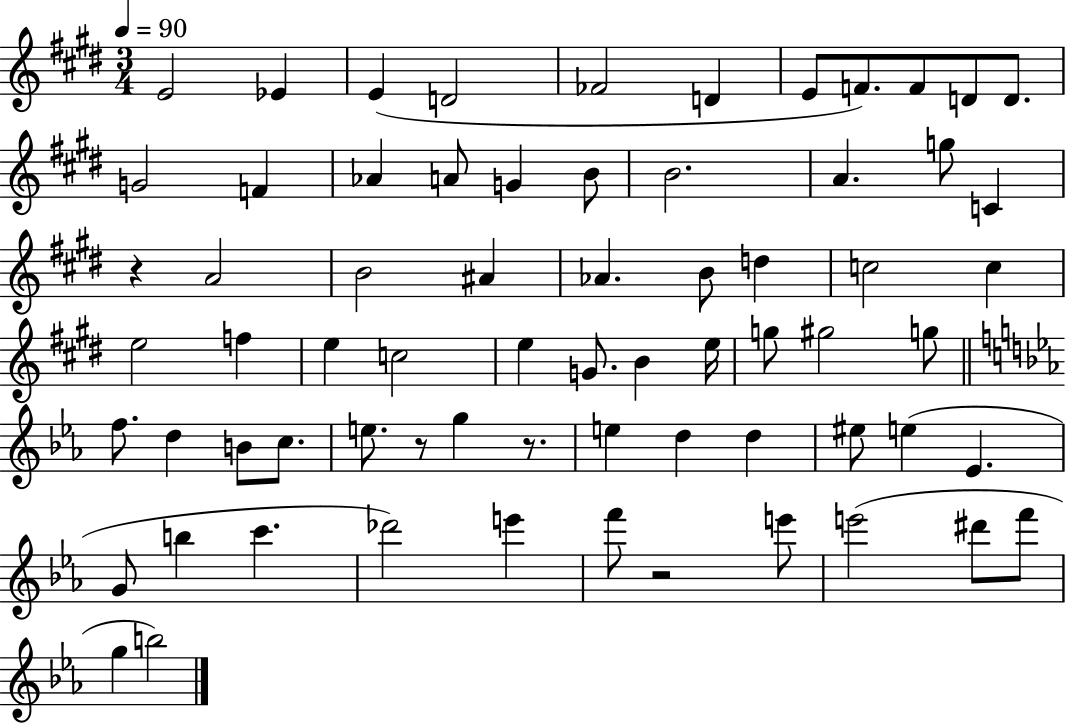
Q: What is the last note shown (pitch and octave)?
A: B5